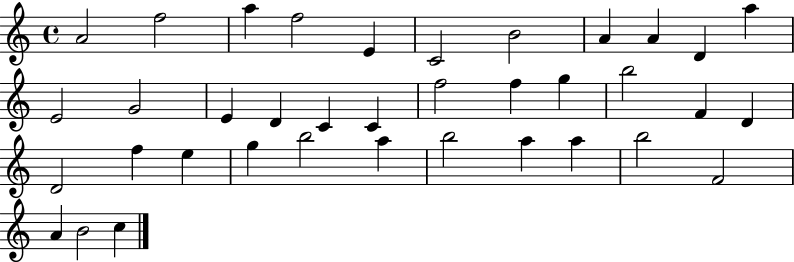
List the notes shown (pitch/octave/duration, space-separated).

A4/h F5/h A5/q F5/h E4/q C4/h B4/h A4/q A4/q D4/q A5/q E4/h G4/h E4/q D4/q C4/q C4/q F5/h F5/q G5/q B5/h F4/q D4/q D4/h F5/q E5/q G5/q B5/h A5/q B5/h A5/q A5/q B5/h F4/h A4/q B4/h C5/q